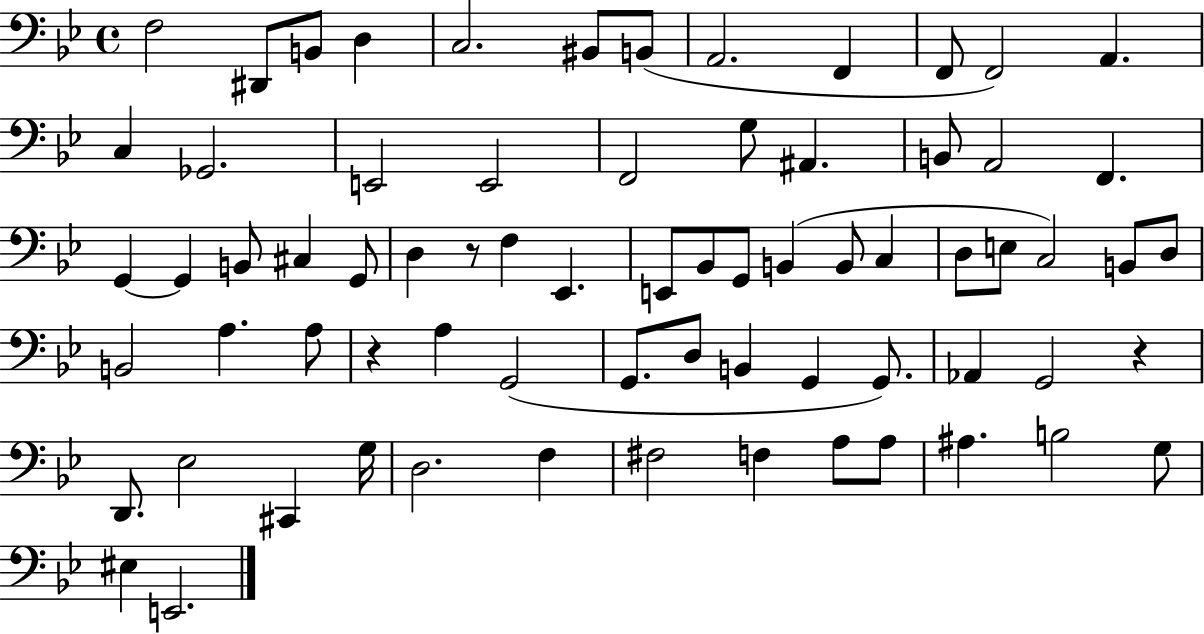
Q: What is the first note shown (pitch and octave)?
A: F3